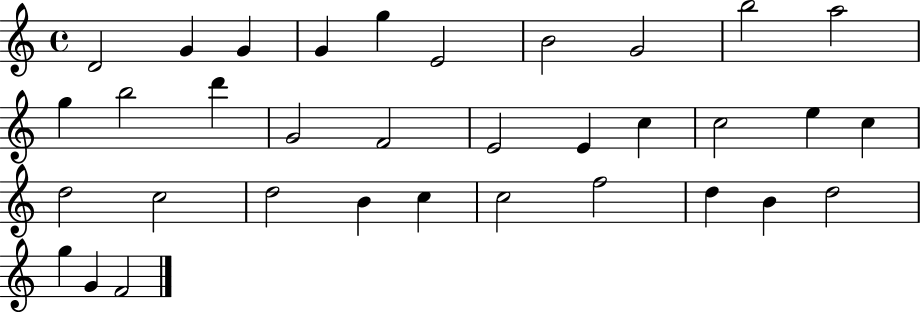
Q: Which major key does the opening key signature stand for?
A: C major